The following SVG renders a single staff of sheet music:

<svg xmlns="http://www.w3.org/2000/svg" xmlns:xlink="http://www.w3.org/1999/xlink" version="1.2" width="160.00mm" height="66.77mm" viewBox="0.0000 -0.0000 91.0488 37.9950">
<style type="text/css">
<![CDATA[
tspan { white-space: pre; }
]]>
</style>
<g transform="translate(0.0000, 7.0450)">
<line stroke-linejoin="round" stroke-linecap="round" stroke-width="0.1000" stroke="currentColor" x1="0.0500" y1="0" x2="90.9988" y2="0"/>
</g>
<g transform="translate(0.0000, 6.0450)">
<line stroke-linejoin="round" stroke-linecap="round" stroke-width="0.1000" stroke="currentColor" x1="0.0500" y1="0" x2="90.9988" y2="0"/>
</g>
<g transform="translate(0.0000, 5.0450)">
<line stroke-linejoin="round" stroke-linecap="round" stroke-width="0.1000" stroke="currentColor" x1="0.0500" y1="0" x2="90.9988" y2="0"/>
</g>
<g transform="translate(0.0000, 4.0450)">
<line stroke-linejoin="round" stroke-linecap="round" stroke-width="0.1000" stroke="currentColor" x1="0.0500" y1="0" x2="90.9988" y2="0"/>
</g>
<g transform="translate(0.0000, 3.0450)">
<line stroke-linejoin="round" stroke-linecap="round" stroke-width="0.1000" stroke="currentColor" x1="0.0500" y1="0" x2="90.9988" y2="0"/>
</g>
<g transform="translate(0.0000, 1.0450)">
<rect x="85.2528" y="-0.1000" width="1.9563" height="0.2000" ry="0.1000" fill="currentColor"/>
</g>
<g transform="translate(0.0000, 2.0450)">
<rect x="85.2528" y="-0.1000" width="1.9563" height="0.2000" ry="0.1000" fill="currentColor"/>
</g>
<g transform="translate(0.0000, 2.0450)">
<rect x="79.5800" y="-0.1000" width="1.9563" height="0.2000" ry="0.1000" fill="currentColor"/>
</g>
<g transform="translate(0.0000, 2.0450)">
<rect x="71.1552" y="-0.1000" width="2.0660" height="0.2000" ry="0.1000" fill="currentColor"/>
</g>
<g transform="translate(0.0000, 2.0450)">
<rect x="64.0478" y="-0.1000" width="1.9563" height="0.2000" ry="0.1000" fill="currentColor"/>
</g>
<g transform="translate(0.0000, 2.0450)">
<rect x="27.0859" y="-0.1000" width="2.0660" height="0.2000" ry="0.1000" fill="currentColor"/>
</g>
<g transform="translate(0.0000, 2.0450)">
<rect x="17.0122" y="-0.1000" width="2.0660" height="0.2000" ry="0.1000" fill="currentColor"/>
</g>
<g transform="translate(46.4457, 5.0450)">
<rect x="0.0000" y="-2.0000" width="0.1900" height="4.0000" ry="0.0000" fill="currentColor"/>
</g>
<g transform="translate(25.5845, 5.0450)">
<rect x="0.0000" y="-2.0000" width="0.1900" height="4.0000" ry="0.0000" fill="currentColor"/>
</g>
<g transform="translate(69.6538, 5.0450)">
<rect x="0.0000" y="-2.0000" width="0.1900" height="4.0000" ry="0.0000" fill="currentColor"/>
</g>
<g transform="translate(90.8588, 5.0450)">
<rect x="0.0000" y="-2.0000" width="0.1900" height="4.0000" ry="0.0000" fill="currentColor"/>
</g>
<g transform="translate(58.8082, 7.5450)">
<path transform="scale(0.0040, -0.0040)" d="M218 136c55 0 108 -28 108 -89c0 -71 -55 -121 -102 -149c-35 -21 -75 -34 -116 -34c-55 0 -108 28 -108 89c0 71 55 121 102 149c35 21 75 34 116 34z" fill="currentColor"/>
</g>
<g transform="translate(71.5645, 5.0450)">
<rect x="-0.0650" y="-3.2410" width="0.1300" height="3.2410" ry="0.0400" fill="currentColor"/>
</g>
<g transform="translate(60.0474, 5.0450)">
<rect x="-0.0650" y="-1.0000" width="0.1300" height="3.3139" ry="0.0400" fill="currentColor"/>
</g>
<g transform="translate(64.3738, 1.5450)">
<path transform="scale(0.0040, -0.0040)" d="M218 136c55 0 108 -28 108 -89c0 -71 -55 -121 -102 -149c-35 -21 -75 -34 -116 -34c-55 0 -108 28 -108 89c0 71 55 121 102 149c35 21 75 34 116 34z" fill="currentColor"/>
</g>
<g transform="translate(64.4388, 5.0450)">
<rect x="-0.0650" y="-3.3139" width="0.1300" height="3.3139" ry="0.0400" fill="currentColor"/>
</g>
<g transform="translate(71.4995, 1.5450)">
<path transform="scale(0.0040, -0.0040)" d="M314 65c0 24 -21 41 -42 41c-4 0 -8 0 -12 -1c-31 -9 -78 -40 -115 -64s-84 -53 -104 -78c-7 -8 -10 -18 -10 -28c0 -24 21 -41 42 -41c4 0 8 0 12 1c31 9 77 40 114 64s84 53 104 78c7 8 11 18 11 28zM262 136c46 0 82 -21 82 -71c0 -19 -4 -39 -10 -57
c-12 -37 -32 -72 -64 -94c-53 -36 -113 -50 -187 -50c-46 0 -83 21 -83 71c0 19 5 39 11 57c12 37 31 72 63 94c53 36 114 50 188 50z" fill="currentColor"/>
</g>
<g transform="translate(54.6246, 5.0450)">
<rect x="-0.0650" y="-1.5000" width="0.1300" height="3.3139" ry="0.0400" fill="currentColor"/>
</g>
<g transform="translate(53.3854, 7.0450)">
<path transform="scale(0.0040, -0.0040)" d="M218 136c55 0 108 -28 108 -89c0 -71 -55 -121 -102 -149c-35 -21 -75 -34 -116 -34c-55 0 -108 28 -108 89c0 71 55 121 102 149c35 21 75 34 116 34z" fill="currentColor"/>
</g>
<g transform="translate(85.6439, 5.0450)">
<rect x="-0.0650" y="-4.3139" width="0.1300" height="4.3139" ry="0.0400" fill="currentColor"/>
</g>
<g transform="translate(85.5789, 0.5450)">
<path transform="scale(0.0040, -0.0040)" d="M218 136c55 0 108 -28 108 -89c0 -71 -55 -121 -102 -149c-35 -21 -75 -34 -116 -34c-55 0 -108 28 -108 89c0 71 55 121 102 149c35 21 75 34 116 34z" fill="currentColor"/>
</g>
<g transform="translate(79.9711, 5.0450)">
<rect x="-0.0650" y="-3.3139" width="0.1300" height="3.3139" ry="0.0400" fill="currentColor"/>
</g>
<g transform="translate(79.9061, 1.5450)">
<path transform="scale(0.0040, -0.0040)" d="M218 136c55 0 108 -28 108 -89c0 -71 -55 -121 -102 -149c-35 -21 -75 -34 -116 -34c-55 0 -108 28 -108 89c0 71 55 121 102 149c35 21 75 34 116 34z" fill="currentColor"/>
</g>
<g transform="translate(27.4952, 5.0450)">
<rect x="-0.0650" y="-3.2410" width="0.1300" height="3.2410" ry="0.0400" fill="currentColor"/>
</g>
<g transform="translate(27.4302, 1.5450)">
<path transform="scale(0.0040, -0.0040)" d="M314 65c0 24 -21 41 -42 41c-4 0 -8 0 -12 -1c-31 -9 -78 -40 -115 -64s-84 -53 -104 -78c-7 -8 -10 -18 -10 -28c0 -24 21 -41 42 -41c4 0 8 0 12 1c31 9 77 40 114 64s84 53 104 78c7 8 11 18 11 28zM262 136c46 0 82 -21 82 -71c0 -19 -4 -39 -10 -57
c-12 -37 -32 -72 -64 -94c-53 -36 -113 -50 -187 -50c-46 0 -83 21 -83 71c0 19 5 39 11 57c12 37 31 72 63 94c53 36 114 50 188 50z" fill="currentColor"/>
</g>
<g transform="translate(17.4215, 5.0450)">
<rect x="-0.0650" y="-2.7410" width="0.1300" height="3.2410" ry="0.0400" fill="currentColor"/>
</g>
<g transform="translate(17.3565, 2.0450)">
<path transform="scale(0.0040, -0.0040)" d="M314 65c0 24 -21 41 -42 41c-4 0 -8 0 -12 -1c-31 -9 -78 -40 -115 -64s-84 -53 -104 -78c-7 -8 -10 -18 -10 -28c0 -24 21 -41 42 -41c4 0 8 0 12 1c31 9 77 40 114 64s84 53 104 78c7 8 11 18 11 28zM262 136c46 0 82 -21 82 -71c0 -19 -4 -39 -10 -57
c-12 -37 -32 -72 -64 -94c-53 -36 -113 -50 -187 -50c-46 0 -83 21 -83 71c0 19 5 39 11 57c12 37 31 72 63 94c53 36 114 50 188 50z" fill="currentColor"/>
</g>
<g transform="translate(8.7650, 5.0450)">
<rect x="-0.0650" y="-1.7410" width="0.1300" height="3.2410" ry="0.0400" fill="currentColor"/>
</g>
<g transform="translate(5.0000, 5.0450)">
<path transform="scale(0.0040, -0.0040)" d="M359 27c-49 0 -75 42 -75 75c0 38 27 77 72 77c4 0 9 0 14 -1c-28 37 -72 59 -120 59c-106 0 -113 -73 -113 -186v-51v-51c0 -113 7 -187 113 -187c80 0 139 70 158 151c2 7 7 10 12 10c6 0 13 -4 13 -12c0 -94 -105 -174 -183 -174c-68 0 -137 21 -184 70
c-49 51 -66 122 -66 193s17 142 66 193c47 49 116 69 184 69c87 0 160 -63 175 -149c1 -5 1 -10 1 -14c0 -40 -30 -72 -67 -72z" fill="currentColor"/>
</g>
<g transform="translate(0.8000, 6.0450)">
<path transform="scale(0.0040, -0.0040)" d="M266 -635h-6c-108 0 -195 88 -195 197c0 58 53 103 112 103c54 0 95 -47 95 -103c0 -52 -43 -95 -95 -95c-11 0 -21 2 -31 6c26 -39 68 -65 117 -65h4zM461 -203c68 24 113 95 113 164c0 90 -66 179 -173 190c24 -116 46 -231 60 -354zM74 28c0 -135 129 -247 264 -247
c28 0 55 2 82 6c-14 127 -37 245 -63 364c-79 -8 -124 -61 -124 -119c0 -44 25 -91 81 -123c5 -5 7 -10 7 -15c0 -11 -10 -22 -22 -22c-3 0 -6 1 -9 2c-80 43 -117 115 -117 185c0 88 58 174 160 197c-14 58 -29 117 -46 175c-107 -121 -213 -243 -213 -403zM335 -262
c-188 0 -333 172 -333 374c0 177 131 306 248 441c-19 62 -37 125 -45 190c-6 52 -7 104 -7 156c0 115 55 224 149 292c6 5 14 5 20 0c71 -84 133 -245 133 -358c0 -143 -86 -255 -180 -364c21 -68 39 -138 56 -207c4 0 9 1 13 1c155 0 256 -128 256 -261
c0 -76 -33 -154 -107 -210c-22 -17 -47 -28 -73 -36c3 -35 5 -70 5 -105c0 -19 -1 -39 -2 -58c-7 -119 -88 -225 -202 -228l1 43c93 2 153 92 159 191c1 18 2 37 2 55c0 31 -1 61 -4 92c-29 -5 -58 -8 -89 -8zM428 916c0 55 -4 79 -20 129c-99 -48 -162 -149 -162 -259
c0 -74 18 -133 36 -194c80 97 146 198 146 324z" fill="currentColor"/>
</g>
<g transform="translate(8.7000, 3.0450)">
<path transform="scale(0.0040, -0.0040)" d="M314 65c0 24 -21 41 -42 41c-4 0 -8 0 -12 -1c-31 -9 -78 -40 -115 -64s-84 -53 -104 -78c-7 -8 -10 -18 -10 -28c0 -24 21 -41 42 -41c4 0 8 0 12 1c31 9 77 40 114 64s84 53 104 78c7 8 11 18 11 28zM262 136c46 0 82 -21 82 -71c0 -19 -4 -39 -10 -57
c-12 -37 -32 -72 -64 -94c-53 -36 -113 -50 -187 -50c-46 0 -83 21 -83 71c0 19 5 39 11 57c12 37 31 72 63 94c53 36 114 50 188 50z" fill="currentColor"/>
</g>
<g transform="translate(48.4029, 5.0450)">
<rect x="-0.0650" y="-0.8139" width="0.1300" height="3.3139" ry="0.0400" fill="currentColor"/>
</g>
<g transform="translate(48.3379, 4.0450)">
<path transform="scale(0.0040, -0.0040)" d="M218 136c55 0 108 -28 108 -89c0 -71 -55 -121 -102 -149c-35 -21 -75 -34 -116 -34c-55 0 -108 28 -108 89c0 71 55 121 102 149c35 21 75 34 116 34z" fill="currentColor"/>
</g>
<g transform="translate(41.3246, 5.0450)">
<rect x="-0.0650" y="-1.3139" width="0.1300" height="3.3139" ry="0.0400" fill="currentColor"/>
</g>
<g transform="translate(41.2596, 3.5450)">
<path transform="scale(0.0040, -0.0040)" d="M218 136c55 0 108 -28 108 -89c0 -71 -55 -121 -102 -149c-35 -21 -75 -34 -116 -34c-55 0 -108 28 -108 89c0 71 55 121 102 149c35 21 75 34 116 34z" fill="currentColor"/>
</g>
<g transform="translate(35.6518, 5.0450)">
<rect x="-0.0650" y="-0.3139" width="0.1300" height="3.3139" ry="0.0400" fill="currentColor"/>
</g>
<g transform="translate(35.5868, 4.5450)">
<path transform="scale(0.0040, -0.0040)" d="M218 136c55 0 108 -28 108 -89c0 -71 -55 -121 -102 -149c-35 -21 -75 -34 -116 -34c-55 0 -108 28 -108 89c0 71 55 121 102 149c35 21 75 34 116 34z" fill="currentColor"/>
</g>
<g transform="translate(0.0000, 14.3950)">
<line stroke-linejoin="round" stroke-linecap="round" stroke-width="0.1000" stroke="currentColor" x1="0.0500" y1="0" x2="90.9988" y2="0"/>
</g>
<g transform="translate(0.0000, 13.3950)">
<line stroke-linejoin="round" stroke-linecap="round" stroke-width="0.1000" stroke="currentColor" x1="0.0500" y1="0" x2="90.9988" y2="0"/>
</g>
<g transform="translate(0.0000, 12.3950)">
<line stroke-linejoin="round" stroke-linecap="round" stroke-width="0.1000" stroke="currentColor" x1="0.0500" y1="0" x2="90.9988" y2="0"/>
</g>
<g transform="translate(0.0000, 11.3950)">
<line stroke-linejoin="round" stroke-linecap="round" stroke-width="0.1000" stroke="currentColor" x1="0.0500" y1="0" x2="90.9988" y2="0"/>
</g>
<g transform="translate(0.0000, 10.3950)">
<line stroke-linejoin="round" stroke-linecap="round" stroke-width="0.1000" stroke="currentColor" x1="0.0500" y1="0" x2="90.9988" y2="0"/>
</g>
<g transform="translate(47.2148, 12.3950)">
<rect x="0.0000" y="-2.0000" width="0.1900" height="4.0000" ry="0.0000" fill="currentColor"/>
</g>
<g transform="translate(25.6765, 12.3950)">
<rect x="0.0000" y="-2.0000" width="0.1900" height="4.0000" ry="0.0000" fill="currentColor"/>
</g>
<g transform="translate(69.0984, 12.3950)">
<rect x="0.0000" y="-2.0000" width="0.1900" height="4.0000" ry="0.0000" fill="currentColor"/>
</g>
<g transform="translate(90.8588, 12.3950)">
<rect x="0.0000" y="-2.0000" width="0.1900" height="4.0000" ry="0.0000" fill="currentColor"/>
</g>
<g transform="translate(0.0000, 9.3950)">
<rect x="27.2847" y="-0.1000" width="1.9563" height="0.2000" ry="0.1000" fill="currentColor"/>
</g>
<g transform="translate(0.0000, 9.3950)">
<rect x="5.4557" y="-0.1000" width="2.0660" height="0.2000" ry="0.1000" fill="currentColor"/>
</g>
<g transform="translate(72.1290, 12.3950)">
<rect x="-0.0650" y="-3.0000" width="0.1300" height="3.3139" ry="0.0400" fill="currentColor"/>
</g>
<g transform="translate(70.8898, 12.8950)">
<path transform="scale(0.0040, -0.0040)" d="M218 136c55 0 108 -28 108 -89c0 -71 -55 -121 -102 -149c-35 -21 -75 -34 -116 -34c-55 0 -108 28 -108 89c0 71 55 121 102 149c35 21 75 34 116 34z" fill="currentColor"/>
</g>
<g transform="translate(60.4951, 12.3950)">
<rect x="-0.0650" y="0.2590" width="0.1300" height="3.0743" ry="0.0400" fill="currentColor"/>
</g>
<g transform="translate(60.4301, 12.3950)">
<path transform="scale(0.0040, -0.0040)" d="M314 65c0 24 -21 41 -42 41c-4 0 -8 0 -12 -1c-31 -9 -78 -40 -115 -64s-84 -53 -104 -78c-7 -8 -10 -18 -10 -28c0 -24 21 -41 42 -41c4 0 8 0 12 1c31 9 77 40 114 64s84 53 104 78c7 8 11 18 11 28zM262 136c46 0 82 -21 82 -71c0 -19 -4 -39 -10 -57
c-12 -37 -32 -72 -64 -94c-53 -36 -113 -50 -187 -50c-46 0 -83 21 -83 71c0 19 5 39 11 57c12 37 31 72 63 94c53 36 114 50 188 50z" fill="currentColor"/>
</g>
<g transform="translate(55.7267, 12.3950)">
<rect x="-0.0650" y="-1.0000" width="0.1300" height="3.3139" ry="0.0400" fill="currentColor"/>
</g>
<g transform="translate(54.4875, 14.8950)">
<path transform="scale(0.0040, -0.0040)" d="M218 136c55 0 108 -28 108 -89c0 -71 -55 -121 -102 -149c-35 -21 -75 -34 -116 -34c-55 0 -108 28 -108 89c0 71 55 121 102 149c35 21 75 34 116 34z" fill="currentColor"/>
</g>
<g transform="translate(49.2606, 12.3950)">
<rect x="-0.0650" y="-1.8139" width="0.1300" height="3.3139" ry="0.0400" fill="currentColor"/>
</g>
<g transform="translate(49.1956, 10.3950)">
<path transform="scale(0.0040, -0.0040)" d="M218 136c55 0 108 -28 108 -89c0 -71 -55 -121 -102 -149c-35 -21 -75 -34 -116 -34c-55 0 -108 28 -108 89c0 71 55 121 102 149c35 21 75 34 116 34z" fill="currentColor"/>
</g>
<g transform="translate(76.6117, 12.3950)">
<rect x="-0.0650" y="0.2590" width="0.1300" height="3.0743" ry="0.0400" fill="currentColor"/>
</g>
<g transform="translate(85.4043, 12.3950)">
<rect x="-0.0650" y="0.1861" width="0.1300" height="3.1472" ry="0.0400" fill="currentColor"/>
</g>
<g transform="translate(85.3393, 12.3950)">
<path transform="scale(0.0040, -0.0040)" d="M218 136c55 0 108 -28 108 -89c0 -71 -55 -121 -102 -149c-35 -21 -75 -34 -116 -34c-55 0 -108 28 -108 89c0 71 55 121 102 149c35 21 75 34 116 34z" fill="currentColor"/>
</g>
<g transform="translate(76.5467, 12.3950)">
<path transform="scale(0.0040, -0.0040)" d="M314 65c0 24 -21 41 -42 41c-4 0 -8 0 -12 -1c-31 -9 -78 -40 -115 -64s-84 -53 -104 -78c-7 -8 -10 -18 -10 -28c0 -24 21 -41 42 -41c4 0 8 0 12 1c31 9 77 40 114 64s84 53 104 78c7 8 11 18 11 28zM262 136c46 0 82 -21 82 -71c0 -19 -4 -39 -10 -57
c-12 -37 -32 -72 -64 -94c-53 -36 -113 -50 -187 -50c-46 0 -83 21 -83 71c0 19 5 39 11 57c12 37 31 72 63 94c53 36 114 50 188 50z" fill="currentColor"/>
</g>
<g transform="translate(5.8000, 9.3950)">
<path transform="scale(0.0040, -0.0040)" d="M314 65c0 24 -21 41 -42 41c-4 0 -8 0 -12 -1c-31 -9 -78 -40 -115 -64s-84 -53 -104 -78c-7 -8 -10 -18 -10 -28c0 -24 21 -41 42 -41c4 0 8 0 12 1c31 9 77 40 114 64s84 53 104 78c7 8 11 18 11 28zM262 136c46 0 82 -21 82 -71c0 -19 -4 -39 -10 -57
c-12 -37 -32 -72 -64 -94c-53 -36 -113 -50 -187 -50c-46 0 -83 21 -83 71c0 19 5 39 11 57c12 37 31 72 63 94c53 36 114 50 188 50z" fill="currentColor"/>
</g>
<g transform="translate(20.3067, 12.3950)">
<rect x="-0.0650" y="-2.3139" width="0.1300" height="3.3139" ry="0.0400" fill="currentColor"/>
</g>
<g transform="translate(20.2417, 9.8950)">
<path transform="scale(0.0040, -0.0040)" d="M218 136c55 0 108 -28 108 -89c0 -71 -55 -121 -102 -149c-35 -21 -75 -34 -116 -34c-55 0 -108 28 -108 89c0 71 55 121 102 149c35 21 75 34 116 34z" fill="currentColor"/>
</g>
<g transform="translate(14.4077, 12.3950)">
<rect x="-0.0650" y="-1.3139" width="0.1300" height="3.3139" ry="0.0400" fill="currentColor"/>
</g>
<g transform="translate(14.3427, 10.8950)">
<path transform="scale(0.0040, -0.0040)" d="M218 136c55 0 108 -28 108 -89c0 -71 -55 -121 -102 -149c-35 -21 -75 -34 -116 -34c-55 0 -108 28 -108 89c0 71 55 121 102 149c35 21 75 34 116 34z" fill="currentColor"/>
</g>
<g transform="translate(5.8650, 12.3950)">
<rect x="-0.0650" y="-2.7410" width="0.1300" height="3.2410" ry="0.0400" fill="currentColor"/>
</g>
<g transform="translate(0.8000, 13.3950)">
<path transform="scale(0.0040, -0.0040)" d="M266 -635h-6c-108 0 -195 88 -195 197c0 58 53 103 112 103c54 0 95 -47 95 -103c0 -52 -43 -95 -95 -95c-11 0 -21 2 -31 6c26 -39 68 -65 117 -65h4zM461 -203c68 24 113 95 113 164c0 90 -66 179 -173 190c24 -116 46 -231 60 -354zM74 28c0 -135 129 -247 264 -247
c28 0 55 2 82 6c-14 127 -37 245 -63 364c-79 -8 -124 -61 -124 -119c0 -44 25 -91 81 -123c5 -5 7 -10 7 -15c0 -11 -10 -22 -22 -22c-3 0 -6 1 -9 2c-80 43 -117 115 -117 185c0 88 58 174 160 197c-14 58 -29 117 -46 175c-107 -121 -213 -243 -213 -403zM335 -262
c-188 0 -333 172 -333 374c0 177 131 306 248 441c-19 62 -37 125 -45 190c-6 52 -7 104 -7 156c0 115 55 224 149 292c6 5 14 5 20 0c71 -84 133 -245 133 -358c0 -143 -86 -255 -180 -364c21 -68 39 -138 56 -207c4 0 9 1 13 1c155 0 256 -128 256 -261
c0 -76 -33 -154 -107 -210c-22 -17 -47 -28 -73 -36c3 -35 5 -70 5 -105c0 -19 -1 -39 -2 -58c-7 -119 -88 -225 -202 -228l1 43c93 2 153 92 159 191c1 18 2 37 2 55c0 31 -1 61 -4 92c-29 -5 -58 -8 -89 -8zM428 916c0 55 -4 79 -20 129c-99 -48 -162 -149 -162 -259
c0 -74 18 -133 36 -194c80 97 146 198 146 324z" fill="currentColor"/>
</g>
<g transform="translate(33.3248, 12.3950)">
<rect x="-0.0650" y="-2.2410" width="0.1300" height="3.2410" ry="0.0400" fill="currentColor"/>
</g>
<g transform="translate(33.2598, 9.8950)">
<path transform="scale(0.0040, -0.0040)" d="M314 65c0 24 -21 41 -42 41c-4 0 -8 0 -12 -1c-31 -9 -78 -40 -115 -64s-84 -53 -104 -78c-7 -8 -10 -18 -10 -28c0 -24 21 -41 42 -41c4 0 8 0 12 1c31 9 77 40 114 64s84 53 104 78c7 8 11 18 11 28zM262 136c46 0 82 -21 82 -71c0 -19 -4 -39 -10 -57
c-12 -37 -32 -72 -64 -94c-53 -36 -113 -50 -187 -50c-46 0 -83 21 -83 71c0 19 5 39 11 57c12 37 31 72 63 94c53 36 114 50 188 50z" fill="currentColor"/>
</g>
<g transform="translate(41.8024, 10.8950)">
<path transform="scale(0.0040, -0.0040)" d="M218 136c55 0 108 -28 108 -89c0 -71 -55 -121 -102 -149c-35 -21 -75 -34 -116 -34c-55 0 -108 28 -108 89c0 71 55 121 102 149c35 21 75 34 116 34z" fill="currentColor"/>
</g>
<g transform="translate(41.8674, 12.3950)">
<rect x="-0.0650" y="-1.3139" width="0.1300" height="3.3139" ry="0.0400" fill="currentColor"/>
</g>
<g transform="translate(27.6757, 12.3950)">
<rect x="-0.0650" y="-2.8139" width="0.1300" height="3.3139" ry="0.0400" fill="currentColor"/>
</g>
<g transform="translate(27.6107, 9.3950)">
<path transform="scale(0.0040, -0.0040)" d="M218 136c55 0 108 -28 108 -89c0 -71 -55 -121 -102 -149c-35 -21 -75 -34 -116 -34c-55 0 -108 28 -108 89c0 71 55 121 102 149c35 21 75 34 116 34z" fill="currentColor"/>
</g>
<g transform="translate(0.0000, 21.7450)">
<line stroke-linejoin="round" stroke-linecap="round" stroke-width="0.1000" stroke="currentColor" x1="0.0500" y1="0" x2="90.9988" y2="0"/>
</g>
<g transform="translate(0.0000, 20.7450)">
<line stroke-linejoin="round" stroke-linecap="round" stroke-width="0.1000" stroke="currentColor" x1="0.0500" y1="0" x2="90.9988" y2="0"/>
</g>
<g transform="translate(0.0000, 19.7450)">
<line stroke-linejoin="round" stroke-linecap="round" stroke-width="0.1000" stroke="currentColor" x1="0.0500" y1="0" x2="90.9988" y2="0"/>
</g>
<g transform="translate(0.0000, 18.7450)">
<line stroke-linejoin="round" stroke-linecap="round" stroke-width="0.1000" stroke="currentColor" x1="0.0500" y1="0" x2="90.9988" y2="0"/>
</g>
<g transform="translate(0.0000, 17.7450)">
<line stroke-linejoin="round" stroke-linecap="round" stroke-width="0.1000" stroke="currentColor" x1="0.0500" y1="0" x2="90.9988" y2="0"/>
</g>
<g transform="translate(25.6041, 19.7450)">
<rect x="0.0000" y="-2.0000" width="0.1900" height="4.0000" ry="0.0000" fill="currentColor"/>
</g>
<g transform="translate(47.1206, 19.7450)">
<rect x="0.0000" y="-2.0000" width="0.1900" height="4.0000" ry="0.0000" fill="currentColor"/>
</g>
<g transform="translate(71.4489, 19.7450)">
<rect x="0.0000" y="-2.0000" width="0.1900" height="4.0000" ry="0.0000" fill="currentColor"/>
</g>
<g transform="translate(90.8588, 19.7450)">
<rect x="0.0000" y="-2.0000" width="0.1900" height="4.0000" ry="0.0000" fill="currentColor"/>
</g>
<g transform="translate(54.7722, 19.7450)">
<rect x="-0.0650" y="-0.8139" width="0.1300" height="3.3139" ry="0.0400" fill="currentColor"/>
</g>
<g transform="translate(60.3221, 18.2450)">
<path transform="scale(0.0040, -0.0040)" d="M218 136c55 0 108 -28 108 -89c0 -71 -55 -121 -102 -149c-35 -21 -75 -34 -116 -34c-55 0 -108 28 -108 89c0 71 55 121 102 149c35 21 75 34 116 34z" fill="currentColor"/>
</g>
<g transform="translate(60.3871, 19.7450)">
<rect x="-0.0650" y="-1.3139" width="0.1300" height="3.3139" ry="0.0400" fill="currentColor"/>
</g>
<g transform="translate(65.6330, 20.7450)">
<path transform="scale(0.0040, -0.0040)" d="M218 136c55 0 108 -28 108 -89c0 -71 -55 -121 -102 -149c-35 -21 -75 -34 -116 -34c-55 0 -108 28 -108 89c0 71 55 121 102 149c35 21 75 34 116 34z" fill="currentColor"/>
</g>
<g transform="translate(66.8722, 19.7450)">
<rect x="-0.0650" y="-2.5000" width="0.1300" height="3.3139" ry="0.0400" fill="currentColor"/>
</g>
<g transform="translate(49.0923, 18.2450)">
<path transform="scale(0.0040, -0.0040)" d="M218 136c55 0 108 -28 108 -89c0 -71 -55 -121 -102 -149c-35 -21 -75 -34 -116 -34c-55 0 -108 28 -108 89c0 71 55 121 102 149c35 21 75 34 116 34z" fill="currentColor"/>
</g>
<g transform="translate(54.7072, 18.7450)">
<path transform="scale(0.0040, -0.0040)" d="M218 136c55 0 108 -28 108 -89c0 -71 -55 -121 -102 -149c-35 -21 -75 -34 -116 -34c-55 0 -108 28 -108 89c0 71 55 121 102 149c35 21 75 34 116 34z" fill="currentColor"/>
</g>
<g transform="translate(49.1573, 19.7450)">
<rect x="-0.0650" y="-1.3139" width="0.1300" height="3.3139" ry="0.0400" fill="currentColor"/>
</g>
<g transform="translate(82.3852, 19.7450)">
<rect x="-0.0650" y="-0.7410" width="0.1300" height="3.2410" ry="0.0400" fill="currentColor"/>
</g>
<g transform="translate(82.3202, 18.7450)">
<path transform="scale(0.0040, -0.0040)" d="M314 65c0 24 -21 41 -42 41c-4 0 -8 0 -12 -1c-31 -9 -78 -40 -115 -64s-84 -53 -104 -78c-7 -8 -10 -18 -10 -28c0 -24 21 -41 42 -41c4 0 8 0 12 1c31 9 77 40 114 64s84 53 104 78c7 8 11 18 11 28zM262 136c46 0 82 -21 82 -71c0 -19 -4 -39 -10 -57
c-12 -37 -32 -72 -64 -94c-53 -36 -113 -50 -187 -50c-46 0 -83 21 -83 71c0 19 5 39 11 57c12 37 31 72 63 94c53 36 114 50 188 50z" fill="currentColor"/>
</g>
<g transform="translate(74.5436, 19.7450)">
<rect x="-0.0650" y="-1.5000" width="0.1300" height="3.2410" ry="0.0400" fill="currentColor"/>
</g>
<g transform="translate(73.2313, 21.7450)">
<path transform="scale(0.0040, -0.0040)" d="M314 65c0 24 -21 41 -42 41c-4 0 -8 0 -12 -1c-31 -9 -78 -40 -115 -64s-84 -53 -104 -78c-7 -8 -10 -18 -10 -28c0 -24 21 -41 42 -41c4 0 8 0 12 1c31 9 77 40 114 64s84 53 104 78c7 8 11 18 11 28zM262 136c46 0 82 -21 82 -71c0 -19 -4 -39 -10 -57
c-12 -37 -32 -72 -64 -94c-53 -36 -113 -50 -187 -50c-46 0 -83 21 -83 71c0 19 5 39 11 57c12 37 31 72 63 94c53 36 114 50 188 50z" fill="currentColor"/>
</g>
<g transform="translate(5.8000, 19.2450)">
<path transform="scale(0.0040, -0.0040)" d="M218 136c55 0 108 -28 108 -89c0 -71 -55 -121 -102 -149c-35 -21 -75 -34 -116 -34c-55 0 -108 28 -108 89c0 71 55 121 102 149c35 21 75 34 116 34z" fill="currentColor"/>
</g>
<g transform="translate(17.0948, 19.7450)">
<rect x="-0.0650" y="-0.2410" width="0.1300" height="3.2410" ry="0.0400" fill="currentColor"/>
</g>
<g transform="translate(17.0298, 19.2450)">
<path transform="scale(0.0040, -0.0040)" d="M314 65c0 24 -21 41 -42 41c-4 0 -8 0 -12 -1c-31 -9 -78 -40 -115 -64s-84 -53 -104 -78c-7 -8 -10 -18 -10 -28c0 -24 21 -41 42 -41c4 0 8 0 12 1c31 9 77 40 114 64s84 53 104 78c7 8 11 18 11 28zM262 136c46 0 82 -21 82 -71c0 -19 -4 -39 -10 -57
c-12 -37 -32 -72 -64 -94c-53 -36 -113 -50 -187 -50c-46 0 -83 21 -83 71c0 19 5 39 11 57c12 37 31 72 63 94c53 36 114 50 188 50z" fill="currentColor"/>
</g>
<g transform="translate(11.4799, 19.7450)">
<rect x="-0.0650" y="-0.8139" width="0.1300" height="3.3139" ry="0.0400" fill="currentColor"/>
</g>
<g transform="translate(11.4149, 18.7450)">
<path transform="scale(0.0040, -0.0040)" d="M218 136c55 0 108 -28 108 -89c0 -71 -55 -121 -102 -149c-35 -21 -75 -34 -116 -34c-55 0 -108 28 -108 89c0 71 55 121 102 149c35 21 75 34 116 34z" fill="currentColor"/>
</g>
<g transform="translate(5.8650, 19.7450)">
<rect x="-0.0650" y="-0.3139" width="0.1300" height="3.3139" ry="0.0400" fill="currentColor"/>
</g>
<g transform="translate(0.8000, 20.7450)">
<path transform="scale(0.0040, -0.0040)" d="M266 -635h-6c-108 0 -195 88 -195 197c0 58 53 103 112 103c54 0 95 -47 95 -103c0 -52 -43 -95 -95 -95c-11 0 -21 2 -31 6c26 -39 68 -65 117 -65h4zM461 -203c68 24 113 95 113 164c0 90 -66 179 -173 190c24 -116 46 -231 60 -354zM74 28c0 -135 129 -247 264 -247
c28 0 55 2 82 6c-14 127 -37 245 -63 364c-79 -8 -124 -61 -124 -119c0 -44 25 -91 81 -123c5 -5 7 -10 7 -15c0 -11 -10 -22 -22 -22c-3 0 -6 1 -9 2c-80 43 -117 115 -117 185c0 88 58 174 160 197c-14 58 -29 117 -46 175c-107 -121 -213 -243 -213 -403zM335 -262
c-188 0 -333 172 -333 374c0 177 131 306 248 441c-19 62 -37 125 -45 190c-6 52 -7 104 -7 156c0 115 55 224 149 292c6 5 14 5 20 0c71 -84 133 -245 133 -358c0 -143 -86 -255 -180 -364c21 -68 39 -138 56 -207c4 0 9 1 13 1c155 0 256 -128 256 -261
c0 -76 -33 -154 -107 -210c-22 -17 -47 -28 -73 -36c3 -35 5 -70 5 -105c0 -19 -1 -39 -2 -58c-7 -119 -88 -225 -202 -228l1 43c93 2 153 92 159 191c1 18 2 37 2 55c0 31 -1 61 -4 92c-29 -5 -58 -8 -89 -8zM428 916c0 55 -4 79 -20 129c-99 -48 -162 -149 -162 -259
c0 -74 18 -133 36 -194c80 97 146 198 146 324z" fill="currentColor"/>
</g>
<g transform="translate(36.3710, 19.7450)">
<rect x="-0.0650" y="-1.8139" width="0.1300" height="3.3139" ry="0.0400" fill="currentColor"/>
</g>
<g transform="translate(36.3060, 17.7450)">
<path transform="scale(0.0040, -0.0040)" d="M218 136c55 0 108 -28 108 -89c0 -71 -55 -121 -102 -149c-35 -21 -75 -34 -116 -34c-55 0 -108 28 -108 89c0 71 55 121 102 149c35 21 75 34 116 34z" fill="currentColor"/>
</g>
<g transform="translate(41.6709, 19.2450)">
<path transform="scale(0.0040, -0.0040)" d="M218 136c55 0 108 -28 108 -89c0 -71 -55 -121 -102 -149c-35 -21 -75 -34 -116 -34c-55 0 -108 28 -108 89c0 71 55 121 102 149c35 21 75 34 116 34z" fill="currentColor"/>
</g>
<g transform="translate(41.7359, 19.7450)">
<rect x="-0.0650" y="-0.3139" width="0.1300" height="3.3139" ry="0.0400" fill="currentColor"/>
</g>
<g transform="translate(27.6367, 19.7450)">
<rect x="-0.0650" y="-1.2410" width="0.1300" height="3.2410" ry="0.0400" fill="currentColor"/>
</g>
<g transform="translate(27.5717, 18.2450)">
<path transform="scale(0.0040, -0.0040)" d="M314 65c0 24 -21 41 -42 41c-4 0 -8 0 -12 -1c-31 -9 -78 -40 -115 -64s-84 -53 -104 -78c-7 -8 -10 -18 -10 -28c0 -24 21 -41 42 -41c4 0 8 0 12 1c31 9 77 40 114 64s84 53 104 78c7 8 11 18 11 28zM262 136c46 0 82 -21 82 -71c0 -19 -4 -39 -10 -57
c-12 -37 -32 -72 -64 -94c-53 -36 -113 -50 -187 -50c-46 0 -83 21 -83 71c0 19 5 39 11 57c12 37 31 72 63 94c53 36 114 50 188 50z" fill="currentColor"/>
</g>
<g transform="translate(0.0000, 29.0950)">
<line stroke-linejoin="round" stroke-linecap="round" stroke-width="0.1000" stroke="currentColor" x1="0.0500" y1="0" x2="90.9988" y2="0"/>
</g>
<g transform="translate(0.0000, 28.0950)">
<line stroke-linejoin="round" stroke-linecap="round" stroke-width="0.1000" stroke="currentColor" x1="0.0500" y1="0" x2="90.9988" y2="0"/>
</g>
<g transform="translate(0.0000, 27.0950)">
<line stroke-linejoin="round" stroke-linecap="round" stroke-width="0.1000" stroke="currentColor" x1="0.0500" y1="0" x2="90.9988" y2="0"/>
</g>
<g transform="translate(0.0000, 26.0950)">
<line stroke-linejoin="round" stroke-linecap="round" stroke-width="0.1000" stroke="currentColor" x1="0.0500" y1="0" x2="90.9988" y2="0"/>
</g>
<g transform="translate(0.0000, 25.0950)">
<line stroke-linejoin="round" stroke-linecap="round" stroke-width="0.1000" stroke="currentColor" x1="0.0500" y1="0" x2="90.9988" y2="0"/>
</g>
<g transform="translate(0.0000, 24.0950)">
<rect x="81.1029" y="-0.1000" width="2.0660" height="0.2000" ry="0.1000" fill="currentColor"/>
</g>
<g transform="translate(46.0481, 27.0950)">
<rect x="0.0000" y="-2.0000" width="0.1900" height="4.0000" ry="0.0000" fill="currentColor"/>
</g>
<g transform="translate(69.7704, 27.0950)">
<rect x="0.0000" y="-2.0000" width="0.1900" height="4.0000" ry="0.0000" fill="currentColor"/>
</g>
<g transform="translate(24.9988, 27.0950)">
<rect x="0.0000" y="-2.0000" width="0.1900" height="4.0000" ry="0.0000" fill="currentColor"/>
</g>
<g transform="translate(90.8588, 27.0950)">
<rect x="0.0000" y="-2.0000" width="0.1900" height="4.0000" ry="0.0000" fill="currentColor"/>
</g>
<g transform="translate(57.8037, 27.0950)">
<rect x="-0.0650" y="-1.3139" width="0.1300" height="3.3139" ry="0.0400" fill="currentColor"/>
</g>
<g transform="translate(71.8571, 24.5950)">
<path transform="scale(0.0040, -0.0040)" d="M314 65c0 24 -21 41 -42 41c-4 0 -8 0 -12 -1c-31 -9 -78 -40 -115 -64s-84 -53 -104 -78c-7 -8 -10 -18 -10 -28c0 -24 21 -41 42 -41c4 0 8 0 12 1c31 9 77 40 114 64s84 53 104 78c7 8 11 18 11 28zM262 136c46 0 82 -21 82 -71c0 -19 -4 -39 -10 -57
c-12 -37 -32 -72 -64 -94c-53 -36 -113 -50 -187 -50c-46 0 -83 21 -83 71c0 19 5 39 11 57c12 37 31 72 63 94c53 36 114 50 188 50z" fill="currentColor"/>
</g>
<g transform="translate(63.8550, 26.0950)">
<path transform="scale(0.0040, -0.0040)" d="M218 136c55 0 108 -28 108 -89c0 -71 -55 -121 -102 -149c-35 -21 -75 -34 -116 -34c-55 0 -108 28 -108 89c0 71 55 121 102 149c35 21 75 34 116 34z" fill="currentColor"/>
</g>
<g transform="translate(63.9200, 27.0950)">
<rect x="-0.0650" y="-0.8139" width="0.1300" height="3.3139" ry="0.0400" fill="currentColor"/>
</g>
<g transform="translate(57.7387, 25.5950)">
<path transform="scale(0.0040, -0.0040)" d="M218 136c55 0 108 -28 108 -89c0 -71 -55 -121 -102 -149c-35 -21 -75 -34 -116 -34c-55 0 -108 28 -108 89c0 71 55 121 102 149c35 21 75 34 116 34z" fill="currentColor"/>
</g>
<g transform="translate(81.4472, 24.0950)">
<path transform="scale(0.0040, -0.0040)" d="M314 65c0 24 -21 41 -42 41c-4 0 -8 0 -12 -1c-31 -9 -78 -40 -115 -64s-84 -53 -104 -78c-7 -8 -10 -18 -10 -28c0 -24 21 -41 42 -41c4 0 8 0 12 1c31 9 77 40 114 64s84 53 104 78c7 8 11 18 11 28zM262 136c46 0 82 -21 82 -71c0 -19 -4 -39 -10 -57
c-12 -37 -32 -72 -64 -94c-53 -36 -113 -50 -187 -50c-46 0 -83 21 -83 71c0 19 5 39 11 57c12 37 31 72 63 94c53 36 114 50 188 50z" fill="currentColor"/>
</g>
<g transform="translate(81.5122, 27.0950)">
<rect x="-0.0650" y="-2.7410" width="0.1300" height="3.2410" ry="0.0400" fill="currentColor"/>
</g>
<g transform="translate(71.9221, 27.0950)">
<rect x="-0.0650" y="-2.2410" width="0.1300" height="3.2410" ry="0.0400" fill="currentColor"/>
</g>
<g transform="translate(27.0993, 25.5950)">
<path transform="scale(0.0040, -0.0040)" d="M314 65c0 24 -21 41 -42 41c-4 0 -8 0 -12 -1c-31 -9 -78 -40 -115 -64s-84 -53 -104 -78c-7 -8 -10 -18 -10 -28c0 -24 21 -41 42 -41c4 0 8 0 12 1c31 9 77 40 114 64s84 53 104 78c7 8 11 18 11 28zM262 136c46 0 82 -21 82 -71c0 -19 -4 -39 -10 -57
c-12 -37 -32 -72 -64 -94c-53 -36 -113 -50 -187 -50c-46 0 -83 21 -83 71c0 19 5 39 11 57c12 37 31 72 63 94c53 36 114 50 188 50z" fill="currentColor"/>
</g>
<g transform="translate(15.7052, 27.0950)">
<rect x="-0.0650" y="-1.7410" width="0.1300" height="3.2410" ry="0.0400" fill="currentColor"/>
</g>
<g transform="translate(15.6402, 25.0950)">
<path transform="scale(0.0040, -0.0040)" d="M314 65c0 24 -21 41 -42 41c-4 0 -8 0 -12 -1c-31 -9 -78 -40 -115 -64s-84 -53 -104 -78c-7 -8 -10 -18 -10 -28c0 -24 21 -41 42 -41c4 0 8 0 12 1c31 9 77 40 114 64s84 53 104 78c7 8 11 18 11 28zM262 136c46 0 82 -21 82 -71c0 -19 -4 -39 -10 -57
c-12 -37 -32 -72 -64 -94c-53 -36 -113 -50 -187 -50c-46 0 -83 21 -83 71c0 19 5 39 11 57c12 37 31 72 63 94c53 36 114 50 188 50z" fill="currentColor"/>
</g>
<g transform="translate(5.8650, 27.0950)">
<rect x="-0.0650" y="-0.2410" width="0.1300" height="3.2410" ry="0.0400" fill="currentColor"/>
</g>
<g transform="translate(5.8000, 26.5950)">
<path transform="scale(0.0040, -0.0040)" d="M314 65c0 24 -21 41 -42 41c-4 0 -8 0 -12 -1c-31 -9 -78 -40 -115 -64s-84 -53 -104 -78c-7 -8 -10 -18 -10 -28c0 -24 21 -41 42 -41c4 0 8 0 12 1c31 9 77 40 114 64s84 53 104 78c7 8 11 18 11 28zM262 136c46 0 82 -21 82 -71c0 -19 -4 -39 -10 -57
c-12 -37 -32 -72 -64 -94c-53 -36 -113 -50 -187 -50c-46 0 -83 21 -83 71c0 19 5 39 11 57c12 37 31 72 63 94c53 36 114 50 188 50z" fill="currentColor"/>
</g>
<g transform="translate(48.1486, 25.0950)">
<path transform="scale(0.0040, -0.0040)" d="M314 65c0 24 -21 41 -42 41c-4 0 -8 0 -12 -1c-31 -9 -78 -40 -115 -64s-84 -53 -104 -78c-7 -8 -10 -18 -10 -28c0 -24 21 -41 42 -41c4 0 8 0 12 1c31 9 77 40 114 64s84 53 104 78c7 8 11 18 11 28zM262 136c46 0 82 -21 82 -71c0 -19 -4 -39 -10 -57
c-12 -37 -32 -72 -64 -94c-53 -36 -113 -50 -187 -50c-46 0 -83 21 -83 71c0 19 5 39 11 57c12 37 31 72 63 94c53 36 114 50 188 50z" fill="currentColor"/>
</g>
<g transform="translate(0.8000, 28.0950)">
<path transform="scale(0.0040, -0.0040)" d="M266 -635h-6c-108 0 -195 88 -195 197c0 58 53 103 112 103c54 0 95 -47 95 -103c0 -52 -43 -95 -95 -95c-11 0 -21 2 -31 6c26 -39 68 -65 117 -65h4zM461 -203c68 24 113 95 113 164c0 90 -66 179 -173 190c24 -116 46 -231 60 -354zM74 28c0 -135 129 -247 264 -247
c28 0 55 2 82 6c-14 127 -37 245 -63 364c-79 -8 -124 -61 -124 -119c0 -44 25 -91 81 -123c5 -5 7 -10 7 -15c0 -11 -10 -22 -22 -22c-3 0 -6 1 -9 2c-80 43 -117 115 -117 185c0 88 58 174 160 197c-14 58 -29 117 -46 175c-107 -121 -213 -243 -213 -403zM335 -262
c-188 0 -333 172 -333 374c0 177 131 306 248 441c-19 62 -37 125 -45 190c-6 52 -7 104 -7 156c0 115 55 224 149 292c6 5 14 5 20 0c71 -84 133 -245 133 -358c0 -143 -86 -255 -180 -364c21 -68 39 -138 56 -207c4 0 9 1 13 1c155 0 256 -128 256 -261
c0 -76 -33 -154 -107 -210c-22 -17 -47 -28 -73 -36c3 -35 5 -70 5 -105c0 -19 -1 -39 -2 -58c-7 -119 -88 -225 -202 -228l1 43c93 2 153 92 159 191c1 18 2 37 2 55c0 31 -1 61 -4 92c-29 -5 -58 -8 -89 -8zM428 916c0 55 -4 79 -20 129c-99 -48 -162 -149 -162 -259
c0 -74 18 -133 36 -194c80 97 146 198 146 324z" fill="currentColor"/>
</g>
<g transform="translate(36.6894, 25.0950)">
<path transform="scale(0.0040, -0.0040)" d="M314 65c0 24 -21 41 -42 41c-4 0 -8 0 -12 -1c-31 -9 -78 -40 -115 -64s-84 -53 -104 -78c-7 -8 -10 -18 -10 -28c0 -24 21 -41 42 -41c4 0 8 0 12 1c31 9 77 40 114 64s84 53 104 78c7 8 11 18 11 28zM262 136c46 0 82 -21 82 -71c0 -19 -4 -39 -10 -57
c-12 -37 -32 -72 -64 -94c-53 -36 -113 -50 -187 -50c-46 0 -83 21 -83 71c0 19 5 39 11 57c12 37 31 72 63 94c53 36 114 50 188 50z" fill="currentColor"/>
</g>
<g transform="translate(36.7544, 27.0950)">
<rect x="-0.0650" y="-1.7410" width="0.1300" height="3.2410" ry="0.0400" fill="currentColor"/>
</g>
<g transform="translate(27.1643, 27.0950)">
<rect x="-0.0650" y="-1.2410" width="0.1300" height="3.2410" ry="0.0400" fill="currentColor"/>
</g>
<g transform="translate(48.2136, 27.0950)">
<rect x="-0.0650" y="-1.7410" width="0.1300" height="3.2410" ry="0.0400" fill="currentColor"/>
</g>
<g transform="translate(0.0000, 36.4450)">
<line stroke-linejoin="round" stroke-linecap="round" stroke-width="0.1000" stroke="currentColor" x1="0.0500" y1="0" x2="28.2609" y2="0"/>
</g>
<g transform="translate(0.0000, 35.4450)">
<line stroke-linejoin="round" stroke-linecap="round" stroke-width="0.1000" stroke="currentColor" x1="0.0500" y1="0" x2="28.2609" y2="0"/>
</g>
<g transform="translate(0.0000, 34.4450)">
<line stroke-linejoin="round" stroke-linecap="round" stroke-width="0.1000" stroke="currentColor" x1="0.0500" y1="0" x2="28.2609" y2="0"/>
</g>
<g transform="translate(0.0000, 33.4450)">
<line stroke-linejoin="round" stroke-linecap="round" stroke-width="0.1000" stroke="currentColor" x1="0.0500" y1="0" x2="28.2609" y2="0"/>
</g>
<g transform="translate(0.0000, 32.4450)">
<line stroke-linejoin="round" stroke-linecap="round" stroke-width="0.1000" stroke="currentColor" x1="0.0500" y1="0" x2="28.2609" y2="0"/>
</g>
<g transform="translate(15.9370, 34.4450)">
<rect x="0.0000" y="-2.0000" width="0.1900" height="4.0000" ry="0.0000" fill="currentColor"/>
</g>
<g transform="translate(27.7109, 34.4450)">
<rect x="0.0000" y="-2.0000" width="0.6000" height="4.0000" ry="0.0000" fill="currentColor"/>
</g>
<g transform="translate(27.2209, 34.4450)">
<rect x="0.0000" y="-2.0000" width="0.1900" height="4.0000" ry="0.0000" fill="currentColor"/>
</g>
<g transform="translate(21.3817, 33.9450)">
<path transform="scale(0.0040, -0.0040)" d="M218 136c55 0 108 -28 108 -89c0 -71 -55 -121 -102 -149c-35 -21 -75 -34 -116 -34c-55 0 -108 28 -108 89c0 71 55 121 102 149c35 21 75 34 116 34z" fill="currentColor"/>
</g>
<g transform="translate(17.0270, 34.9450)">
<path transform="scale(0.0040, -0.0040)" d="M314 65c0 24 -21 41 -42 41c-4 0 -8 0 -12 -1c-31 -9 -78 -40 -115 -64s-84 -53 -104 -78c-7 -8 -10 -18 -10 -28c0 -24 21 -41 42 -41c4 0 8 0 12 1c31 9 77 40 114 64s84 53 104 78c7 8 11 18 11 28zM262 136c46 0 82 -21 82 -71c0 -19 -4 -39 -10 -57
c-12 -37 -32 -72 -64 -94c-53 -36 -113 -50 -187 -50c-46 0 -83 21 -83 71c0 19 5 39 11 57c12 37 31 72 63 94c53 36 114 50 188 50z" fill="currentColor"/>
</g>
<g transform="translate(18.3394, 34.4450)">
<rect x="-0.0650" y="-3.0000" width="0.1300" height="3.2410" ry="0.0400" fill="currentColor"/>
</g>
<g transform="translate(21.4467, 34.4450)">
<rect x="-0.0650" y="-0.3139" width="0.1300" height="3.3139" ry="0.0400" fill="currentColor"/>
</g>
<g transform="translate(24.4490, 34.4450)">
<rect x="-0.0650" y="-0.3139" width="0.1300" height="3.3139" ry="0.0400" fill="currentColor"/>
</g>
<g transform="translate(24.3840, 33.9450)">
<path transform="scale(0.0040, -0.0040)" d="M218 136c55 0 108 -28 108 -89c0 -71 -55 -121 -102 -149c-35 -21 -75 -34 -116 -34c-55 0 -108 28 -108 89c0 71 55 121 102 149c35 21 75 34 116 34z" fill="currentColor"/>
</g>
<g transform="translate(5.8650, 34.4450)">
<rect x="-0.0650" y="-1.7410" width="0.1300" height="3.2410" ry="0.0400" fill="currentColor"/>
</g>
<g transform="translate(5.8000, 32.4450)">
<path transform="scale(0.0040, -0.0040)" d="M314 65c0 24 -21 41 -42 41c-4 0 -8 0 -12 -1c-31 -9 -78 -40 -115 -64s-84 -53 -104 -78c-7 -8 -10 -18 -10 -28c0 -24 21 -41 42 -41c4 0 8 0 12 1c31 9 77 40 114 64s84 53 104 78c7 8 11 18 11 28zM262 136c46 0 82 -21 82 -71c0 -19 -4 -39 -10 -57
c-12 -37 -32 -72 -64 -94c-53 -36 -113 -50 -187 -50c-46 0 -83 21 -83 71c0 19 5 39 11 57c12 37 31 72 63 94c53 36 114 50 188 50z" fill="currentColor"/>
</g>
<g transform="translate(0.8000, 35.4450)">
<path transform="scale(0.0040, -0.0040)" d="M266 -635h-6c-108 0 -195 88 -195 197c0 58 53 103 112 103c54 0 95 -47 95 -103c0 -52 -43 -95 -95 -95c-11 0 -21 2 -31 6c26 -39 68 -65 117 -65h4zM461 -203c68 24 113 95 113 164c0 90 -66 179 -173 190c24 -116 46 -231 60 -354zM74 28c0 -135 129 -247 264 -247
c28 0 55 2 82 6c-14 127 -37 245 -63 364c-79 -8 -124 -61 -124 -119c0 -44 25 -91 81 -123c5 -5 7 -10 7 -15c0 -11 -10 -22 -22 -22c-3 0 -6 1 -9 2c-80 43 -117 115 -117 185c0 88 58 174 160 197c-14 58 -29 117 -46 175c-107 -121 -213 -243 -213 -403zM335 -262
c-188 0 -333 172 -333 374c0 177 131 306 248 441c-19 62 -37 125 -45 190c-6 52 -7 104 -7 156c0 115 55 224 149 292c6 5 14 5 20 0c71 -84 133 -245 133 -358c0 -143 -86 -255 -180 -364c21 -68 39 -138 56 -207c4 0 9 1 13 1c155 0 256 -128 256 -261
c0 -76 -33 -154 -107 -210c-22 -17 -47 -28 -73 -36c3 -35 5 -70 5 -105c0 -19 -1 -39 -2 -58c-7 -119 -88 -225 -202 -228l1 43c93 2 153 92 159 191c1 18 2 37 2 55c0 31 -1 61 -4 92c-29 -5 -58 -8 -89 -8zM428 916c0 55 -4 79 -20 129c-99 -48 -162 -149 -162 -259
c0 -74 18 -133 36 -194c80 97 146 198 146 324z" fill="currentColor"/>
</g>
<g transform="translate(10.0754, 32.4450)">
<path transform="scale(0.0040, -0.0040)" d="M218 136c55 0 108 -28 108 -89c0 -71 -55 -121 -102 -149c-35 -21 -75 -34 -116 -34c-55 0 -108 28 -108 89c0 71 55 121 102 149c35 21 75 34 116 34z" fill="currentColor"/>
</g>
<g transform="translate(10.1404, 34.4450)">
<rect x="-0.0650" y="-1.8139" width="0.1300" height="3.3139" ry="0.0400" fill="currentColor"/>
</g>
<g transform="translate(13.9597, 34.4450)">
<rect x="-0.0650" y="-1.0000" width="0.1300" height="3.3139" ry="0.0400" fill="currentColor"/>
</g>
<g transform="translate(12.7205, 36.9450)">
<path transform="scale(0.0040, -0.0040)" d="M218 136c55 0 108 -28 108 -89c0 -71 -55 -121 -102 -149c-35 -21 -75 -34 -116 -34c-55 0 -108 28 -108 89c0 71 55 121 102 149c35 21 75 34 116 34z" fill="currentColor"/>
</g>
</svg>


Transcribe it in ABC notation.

X:1
T:
M:C
L:1/8
K:C
f4 a4 | b4 c2 e2 | d2 E2 D2 b2 | b4 b2 d'2 |
a4 e2 g2 | a2 g4 e2 | f2 D2 B4 | A2 B4 B2 |
c2 d2 c4 | e4 f2 c2 | e2 d2 e2 G2 | E4 d4 |
c4 f4 | e4 f4 | f4 e2 d2 | g4 a4 |
f4 f2 D2 | A4 c2 c2 |]